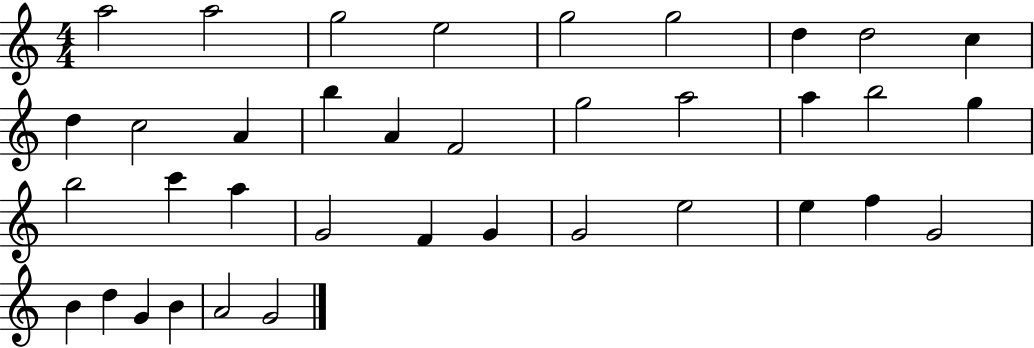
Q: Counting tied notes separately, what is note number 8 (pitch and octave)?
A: D5